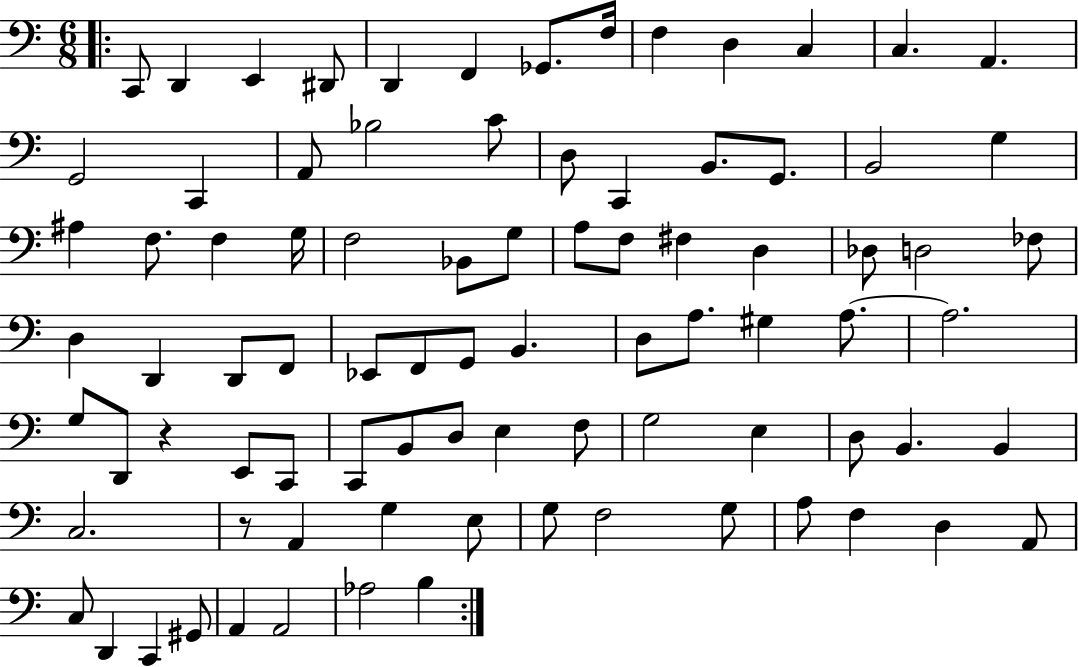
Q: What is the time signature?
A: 6/8